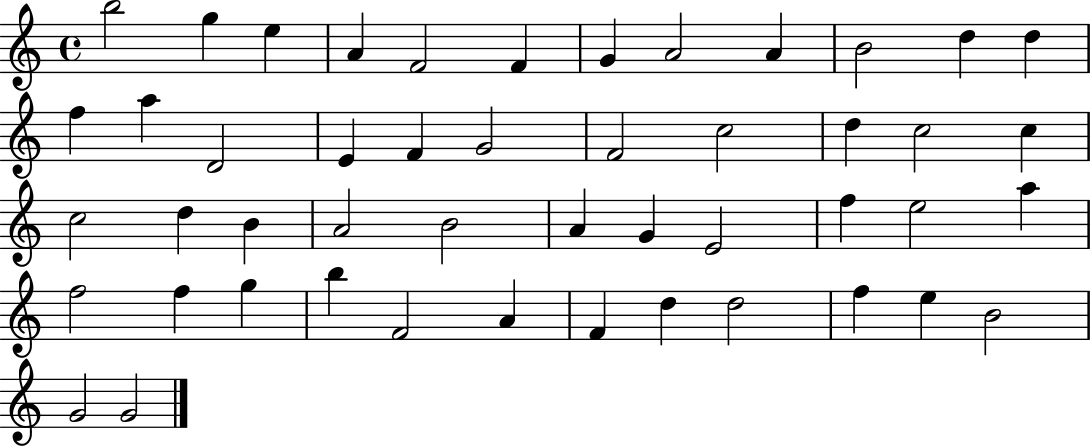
X:1
T:
M:C
L:1/8
K:C
b4 g2 e2 | A2 F4 F2 | G2 A4 A2 | B4 d2 d2 |
f2 a2 D4 | E2 F2 G4 | F4 c4 | d2 c4 c2 |
c4 d2 B2 | A4 B4 | A2 G2 E4 | f2 e4 a2 |
f4 f2 g2 | b2 F4 A2 | F2 d2 d4 | f2 e2 B4 |
G4 G4 |]